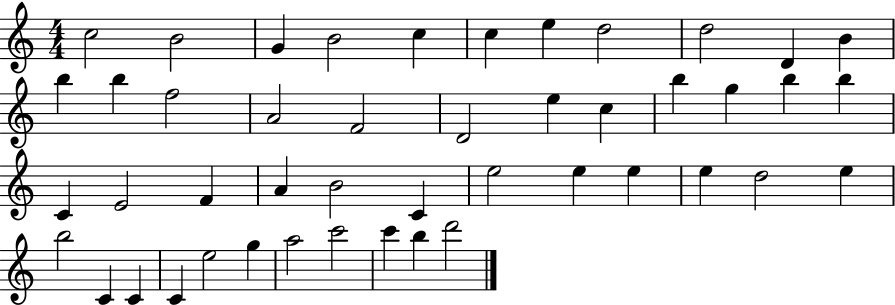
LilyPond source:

{
  \clef treble
  \numericTimeSignature
  \time 4/4
  \key c \major
  c''2 b'2 | g'4 b'2 c''4 | c''4 e''4 d''2 | d''2 d'4 b'4 | \break b''4 b''4 f''2 | a'2 f'2 | d'2 e''4 c''4 | b''4 g''4 b''4 b''4 | \break c'4 e'2 f'4 | a'4 b'2 c'4 | e''2 e''4 e''4 | e''4 d''2 e''4 | \break b''2 c'4 c'4 | c'4 e''2 g''4 | a''2 c'''2 | c'''4 b''4 d'''2 | \break \bar "|."
}